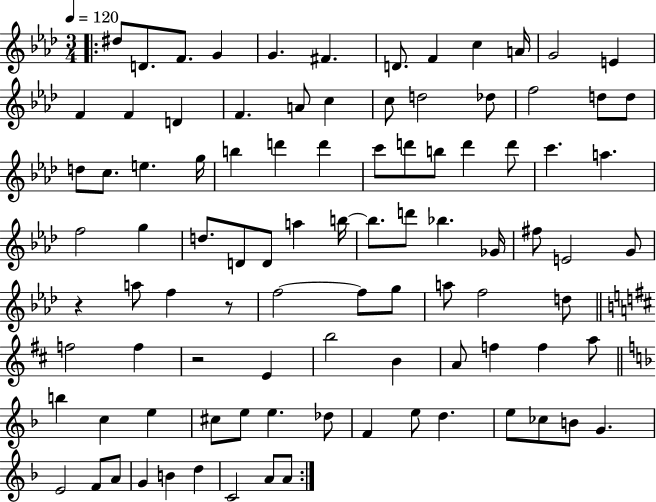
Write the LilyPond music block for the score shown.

{
  \clef treble
  \numericTimeSignature
  \time 3/4
  \key aes \major
  \tempo 4 = 120
  \repeat volta 2 { \bar ".|:" dis''8 d'8. f'8. g'4 | g'4. fis'4. | d'8. f'4 c''4 a'16 | g'2 e'4 | \break f'4 f'4 d'4 | f'4. a'8 c''4 | c''8 d''2 des''8 | f''2 d''8 d''8 | \break d''8 c''8. e''4. g''16 | b''4 d'''4 d'''4 | c'''8 d'''8 b''8 d'''4 d'''8 | c'''4. a''4. | \break f''2 g''4 | d''8. d'8 d'8 a''4 b''16~ | b''8. d'''8 bes''4. ges'16 | fis''8 e'2 g'8 | \break r4 a''8 f''4 r8 | f''2~ f''8 g''8 | a''8 f''2 d''8 | \bar "||" \break \key d \major f''2 f''4 | r2 e'4 | b''2 b'4 | a'8 f''4 f''4 a''8 | \break \bar "||" \break \key f \major b''4 c''4 e''4 | cis''8 e''8 e''4. des''8 | f'4 e''8 d''4. | e''8 ces''8 b'8 g'4. | \break e'2 f'8 a'8 | g'4 b'4 d''4 | c'2 a'8 a'8 | }
}